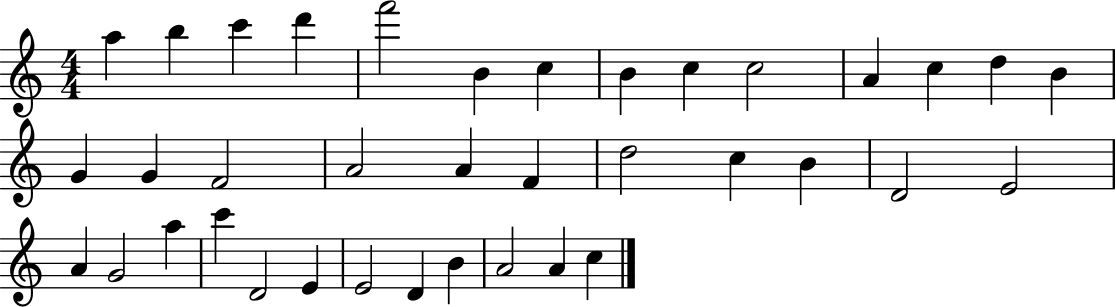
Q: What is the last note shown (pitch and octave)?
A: C5